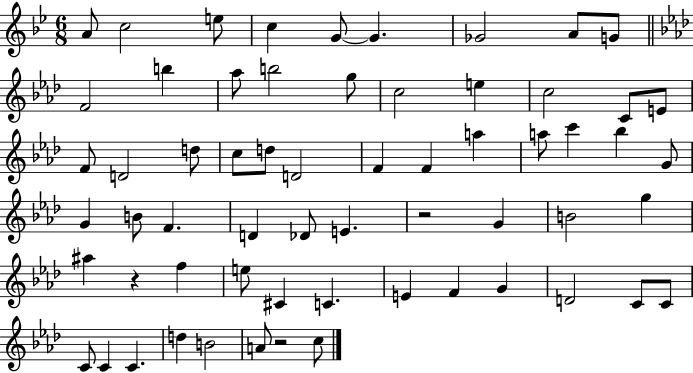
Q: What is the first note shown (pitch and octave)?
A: A4